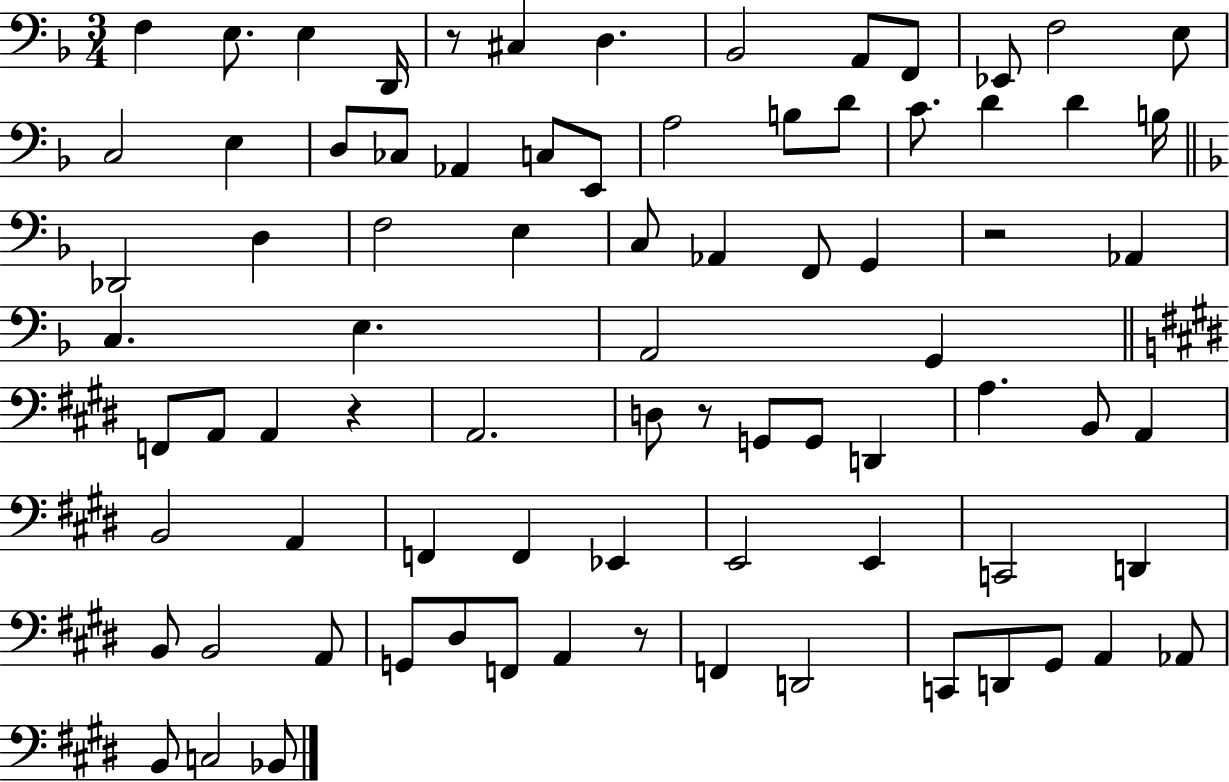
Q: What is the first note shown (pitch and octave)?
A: F3